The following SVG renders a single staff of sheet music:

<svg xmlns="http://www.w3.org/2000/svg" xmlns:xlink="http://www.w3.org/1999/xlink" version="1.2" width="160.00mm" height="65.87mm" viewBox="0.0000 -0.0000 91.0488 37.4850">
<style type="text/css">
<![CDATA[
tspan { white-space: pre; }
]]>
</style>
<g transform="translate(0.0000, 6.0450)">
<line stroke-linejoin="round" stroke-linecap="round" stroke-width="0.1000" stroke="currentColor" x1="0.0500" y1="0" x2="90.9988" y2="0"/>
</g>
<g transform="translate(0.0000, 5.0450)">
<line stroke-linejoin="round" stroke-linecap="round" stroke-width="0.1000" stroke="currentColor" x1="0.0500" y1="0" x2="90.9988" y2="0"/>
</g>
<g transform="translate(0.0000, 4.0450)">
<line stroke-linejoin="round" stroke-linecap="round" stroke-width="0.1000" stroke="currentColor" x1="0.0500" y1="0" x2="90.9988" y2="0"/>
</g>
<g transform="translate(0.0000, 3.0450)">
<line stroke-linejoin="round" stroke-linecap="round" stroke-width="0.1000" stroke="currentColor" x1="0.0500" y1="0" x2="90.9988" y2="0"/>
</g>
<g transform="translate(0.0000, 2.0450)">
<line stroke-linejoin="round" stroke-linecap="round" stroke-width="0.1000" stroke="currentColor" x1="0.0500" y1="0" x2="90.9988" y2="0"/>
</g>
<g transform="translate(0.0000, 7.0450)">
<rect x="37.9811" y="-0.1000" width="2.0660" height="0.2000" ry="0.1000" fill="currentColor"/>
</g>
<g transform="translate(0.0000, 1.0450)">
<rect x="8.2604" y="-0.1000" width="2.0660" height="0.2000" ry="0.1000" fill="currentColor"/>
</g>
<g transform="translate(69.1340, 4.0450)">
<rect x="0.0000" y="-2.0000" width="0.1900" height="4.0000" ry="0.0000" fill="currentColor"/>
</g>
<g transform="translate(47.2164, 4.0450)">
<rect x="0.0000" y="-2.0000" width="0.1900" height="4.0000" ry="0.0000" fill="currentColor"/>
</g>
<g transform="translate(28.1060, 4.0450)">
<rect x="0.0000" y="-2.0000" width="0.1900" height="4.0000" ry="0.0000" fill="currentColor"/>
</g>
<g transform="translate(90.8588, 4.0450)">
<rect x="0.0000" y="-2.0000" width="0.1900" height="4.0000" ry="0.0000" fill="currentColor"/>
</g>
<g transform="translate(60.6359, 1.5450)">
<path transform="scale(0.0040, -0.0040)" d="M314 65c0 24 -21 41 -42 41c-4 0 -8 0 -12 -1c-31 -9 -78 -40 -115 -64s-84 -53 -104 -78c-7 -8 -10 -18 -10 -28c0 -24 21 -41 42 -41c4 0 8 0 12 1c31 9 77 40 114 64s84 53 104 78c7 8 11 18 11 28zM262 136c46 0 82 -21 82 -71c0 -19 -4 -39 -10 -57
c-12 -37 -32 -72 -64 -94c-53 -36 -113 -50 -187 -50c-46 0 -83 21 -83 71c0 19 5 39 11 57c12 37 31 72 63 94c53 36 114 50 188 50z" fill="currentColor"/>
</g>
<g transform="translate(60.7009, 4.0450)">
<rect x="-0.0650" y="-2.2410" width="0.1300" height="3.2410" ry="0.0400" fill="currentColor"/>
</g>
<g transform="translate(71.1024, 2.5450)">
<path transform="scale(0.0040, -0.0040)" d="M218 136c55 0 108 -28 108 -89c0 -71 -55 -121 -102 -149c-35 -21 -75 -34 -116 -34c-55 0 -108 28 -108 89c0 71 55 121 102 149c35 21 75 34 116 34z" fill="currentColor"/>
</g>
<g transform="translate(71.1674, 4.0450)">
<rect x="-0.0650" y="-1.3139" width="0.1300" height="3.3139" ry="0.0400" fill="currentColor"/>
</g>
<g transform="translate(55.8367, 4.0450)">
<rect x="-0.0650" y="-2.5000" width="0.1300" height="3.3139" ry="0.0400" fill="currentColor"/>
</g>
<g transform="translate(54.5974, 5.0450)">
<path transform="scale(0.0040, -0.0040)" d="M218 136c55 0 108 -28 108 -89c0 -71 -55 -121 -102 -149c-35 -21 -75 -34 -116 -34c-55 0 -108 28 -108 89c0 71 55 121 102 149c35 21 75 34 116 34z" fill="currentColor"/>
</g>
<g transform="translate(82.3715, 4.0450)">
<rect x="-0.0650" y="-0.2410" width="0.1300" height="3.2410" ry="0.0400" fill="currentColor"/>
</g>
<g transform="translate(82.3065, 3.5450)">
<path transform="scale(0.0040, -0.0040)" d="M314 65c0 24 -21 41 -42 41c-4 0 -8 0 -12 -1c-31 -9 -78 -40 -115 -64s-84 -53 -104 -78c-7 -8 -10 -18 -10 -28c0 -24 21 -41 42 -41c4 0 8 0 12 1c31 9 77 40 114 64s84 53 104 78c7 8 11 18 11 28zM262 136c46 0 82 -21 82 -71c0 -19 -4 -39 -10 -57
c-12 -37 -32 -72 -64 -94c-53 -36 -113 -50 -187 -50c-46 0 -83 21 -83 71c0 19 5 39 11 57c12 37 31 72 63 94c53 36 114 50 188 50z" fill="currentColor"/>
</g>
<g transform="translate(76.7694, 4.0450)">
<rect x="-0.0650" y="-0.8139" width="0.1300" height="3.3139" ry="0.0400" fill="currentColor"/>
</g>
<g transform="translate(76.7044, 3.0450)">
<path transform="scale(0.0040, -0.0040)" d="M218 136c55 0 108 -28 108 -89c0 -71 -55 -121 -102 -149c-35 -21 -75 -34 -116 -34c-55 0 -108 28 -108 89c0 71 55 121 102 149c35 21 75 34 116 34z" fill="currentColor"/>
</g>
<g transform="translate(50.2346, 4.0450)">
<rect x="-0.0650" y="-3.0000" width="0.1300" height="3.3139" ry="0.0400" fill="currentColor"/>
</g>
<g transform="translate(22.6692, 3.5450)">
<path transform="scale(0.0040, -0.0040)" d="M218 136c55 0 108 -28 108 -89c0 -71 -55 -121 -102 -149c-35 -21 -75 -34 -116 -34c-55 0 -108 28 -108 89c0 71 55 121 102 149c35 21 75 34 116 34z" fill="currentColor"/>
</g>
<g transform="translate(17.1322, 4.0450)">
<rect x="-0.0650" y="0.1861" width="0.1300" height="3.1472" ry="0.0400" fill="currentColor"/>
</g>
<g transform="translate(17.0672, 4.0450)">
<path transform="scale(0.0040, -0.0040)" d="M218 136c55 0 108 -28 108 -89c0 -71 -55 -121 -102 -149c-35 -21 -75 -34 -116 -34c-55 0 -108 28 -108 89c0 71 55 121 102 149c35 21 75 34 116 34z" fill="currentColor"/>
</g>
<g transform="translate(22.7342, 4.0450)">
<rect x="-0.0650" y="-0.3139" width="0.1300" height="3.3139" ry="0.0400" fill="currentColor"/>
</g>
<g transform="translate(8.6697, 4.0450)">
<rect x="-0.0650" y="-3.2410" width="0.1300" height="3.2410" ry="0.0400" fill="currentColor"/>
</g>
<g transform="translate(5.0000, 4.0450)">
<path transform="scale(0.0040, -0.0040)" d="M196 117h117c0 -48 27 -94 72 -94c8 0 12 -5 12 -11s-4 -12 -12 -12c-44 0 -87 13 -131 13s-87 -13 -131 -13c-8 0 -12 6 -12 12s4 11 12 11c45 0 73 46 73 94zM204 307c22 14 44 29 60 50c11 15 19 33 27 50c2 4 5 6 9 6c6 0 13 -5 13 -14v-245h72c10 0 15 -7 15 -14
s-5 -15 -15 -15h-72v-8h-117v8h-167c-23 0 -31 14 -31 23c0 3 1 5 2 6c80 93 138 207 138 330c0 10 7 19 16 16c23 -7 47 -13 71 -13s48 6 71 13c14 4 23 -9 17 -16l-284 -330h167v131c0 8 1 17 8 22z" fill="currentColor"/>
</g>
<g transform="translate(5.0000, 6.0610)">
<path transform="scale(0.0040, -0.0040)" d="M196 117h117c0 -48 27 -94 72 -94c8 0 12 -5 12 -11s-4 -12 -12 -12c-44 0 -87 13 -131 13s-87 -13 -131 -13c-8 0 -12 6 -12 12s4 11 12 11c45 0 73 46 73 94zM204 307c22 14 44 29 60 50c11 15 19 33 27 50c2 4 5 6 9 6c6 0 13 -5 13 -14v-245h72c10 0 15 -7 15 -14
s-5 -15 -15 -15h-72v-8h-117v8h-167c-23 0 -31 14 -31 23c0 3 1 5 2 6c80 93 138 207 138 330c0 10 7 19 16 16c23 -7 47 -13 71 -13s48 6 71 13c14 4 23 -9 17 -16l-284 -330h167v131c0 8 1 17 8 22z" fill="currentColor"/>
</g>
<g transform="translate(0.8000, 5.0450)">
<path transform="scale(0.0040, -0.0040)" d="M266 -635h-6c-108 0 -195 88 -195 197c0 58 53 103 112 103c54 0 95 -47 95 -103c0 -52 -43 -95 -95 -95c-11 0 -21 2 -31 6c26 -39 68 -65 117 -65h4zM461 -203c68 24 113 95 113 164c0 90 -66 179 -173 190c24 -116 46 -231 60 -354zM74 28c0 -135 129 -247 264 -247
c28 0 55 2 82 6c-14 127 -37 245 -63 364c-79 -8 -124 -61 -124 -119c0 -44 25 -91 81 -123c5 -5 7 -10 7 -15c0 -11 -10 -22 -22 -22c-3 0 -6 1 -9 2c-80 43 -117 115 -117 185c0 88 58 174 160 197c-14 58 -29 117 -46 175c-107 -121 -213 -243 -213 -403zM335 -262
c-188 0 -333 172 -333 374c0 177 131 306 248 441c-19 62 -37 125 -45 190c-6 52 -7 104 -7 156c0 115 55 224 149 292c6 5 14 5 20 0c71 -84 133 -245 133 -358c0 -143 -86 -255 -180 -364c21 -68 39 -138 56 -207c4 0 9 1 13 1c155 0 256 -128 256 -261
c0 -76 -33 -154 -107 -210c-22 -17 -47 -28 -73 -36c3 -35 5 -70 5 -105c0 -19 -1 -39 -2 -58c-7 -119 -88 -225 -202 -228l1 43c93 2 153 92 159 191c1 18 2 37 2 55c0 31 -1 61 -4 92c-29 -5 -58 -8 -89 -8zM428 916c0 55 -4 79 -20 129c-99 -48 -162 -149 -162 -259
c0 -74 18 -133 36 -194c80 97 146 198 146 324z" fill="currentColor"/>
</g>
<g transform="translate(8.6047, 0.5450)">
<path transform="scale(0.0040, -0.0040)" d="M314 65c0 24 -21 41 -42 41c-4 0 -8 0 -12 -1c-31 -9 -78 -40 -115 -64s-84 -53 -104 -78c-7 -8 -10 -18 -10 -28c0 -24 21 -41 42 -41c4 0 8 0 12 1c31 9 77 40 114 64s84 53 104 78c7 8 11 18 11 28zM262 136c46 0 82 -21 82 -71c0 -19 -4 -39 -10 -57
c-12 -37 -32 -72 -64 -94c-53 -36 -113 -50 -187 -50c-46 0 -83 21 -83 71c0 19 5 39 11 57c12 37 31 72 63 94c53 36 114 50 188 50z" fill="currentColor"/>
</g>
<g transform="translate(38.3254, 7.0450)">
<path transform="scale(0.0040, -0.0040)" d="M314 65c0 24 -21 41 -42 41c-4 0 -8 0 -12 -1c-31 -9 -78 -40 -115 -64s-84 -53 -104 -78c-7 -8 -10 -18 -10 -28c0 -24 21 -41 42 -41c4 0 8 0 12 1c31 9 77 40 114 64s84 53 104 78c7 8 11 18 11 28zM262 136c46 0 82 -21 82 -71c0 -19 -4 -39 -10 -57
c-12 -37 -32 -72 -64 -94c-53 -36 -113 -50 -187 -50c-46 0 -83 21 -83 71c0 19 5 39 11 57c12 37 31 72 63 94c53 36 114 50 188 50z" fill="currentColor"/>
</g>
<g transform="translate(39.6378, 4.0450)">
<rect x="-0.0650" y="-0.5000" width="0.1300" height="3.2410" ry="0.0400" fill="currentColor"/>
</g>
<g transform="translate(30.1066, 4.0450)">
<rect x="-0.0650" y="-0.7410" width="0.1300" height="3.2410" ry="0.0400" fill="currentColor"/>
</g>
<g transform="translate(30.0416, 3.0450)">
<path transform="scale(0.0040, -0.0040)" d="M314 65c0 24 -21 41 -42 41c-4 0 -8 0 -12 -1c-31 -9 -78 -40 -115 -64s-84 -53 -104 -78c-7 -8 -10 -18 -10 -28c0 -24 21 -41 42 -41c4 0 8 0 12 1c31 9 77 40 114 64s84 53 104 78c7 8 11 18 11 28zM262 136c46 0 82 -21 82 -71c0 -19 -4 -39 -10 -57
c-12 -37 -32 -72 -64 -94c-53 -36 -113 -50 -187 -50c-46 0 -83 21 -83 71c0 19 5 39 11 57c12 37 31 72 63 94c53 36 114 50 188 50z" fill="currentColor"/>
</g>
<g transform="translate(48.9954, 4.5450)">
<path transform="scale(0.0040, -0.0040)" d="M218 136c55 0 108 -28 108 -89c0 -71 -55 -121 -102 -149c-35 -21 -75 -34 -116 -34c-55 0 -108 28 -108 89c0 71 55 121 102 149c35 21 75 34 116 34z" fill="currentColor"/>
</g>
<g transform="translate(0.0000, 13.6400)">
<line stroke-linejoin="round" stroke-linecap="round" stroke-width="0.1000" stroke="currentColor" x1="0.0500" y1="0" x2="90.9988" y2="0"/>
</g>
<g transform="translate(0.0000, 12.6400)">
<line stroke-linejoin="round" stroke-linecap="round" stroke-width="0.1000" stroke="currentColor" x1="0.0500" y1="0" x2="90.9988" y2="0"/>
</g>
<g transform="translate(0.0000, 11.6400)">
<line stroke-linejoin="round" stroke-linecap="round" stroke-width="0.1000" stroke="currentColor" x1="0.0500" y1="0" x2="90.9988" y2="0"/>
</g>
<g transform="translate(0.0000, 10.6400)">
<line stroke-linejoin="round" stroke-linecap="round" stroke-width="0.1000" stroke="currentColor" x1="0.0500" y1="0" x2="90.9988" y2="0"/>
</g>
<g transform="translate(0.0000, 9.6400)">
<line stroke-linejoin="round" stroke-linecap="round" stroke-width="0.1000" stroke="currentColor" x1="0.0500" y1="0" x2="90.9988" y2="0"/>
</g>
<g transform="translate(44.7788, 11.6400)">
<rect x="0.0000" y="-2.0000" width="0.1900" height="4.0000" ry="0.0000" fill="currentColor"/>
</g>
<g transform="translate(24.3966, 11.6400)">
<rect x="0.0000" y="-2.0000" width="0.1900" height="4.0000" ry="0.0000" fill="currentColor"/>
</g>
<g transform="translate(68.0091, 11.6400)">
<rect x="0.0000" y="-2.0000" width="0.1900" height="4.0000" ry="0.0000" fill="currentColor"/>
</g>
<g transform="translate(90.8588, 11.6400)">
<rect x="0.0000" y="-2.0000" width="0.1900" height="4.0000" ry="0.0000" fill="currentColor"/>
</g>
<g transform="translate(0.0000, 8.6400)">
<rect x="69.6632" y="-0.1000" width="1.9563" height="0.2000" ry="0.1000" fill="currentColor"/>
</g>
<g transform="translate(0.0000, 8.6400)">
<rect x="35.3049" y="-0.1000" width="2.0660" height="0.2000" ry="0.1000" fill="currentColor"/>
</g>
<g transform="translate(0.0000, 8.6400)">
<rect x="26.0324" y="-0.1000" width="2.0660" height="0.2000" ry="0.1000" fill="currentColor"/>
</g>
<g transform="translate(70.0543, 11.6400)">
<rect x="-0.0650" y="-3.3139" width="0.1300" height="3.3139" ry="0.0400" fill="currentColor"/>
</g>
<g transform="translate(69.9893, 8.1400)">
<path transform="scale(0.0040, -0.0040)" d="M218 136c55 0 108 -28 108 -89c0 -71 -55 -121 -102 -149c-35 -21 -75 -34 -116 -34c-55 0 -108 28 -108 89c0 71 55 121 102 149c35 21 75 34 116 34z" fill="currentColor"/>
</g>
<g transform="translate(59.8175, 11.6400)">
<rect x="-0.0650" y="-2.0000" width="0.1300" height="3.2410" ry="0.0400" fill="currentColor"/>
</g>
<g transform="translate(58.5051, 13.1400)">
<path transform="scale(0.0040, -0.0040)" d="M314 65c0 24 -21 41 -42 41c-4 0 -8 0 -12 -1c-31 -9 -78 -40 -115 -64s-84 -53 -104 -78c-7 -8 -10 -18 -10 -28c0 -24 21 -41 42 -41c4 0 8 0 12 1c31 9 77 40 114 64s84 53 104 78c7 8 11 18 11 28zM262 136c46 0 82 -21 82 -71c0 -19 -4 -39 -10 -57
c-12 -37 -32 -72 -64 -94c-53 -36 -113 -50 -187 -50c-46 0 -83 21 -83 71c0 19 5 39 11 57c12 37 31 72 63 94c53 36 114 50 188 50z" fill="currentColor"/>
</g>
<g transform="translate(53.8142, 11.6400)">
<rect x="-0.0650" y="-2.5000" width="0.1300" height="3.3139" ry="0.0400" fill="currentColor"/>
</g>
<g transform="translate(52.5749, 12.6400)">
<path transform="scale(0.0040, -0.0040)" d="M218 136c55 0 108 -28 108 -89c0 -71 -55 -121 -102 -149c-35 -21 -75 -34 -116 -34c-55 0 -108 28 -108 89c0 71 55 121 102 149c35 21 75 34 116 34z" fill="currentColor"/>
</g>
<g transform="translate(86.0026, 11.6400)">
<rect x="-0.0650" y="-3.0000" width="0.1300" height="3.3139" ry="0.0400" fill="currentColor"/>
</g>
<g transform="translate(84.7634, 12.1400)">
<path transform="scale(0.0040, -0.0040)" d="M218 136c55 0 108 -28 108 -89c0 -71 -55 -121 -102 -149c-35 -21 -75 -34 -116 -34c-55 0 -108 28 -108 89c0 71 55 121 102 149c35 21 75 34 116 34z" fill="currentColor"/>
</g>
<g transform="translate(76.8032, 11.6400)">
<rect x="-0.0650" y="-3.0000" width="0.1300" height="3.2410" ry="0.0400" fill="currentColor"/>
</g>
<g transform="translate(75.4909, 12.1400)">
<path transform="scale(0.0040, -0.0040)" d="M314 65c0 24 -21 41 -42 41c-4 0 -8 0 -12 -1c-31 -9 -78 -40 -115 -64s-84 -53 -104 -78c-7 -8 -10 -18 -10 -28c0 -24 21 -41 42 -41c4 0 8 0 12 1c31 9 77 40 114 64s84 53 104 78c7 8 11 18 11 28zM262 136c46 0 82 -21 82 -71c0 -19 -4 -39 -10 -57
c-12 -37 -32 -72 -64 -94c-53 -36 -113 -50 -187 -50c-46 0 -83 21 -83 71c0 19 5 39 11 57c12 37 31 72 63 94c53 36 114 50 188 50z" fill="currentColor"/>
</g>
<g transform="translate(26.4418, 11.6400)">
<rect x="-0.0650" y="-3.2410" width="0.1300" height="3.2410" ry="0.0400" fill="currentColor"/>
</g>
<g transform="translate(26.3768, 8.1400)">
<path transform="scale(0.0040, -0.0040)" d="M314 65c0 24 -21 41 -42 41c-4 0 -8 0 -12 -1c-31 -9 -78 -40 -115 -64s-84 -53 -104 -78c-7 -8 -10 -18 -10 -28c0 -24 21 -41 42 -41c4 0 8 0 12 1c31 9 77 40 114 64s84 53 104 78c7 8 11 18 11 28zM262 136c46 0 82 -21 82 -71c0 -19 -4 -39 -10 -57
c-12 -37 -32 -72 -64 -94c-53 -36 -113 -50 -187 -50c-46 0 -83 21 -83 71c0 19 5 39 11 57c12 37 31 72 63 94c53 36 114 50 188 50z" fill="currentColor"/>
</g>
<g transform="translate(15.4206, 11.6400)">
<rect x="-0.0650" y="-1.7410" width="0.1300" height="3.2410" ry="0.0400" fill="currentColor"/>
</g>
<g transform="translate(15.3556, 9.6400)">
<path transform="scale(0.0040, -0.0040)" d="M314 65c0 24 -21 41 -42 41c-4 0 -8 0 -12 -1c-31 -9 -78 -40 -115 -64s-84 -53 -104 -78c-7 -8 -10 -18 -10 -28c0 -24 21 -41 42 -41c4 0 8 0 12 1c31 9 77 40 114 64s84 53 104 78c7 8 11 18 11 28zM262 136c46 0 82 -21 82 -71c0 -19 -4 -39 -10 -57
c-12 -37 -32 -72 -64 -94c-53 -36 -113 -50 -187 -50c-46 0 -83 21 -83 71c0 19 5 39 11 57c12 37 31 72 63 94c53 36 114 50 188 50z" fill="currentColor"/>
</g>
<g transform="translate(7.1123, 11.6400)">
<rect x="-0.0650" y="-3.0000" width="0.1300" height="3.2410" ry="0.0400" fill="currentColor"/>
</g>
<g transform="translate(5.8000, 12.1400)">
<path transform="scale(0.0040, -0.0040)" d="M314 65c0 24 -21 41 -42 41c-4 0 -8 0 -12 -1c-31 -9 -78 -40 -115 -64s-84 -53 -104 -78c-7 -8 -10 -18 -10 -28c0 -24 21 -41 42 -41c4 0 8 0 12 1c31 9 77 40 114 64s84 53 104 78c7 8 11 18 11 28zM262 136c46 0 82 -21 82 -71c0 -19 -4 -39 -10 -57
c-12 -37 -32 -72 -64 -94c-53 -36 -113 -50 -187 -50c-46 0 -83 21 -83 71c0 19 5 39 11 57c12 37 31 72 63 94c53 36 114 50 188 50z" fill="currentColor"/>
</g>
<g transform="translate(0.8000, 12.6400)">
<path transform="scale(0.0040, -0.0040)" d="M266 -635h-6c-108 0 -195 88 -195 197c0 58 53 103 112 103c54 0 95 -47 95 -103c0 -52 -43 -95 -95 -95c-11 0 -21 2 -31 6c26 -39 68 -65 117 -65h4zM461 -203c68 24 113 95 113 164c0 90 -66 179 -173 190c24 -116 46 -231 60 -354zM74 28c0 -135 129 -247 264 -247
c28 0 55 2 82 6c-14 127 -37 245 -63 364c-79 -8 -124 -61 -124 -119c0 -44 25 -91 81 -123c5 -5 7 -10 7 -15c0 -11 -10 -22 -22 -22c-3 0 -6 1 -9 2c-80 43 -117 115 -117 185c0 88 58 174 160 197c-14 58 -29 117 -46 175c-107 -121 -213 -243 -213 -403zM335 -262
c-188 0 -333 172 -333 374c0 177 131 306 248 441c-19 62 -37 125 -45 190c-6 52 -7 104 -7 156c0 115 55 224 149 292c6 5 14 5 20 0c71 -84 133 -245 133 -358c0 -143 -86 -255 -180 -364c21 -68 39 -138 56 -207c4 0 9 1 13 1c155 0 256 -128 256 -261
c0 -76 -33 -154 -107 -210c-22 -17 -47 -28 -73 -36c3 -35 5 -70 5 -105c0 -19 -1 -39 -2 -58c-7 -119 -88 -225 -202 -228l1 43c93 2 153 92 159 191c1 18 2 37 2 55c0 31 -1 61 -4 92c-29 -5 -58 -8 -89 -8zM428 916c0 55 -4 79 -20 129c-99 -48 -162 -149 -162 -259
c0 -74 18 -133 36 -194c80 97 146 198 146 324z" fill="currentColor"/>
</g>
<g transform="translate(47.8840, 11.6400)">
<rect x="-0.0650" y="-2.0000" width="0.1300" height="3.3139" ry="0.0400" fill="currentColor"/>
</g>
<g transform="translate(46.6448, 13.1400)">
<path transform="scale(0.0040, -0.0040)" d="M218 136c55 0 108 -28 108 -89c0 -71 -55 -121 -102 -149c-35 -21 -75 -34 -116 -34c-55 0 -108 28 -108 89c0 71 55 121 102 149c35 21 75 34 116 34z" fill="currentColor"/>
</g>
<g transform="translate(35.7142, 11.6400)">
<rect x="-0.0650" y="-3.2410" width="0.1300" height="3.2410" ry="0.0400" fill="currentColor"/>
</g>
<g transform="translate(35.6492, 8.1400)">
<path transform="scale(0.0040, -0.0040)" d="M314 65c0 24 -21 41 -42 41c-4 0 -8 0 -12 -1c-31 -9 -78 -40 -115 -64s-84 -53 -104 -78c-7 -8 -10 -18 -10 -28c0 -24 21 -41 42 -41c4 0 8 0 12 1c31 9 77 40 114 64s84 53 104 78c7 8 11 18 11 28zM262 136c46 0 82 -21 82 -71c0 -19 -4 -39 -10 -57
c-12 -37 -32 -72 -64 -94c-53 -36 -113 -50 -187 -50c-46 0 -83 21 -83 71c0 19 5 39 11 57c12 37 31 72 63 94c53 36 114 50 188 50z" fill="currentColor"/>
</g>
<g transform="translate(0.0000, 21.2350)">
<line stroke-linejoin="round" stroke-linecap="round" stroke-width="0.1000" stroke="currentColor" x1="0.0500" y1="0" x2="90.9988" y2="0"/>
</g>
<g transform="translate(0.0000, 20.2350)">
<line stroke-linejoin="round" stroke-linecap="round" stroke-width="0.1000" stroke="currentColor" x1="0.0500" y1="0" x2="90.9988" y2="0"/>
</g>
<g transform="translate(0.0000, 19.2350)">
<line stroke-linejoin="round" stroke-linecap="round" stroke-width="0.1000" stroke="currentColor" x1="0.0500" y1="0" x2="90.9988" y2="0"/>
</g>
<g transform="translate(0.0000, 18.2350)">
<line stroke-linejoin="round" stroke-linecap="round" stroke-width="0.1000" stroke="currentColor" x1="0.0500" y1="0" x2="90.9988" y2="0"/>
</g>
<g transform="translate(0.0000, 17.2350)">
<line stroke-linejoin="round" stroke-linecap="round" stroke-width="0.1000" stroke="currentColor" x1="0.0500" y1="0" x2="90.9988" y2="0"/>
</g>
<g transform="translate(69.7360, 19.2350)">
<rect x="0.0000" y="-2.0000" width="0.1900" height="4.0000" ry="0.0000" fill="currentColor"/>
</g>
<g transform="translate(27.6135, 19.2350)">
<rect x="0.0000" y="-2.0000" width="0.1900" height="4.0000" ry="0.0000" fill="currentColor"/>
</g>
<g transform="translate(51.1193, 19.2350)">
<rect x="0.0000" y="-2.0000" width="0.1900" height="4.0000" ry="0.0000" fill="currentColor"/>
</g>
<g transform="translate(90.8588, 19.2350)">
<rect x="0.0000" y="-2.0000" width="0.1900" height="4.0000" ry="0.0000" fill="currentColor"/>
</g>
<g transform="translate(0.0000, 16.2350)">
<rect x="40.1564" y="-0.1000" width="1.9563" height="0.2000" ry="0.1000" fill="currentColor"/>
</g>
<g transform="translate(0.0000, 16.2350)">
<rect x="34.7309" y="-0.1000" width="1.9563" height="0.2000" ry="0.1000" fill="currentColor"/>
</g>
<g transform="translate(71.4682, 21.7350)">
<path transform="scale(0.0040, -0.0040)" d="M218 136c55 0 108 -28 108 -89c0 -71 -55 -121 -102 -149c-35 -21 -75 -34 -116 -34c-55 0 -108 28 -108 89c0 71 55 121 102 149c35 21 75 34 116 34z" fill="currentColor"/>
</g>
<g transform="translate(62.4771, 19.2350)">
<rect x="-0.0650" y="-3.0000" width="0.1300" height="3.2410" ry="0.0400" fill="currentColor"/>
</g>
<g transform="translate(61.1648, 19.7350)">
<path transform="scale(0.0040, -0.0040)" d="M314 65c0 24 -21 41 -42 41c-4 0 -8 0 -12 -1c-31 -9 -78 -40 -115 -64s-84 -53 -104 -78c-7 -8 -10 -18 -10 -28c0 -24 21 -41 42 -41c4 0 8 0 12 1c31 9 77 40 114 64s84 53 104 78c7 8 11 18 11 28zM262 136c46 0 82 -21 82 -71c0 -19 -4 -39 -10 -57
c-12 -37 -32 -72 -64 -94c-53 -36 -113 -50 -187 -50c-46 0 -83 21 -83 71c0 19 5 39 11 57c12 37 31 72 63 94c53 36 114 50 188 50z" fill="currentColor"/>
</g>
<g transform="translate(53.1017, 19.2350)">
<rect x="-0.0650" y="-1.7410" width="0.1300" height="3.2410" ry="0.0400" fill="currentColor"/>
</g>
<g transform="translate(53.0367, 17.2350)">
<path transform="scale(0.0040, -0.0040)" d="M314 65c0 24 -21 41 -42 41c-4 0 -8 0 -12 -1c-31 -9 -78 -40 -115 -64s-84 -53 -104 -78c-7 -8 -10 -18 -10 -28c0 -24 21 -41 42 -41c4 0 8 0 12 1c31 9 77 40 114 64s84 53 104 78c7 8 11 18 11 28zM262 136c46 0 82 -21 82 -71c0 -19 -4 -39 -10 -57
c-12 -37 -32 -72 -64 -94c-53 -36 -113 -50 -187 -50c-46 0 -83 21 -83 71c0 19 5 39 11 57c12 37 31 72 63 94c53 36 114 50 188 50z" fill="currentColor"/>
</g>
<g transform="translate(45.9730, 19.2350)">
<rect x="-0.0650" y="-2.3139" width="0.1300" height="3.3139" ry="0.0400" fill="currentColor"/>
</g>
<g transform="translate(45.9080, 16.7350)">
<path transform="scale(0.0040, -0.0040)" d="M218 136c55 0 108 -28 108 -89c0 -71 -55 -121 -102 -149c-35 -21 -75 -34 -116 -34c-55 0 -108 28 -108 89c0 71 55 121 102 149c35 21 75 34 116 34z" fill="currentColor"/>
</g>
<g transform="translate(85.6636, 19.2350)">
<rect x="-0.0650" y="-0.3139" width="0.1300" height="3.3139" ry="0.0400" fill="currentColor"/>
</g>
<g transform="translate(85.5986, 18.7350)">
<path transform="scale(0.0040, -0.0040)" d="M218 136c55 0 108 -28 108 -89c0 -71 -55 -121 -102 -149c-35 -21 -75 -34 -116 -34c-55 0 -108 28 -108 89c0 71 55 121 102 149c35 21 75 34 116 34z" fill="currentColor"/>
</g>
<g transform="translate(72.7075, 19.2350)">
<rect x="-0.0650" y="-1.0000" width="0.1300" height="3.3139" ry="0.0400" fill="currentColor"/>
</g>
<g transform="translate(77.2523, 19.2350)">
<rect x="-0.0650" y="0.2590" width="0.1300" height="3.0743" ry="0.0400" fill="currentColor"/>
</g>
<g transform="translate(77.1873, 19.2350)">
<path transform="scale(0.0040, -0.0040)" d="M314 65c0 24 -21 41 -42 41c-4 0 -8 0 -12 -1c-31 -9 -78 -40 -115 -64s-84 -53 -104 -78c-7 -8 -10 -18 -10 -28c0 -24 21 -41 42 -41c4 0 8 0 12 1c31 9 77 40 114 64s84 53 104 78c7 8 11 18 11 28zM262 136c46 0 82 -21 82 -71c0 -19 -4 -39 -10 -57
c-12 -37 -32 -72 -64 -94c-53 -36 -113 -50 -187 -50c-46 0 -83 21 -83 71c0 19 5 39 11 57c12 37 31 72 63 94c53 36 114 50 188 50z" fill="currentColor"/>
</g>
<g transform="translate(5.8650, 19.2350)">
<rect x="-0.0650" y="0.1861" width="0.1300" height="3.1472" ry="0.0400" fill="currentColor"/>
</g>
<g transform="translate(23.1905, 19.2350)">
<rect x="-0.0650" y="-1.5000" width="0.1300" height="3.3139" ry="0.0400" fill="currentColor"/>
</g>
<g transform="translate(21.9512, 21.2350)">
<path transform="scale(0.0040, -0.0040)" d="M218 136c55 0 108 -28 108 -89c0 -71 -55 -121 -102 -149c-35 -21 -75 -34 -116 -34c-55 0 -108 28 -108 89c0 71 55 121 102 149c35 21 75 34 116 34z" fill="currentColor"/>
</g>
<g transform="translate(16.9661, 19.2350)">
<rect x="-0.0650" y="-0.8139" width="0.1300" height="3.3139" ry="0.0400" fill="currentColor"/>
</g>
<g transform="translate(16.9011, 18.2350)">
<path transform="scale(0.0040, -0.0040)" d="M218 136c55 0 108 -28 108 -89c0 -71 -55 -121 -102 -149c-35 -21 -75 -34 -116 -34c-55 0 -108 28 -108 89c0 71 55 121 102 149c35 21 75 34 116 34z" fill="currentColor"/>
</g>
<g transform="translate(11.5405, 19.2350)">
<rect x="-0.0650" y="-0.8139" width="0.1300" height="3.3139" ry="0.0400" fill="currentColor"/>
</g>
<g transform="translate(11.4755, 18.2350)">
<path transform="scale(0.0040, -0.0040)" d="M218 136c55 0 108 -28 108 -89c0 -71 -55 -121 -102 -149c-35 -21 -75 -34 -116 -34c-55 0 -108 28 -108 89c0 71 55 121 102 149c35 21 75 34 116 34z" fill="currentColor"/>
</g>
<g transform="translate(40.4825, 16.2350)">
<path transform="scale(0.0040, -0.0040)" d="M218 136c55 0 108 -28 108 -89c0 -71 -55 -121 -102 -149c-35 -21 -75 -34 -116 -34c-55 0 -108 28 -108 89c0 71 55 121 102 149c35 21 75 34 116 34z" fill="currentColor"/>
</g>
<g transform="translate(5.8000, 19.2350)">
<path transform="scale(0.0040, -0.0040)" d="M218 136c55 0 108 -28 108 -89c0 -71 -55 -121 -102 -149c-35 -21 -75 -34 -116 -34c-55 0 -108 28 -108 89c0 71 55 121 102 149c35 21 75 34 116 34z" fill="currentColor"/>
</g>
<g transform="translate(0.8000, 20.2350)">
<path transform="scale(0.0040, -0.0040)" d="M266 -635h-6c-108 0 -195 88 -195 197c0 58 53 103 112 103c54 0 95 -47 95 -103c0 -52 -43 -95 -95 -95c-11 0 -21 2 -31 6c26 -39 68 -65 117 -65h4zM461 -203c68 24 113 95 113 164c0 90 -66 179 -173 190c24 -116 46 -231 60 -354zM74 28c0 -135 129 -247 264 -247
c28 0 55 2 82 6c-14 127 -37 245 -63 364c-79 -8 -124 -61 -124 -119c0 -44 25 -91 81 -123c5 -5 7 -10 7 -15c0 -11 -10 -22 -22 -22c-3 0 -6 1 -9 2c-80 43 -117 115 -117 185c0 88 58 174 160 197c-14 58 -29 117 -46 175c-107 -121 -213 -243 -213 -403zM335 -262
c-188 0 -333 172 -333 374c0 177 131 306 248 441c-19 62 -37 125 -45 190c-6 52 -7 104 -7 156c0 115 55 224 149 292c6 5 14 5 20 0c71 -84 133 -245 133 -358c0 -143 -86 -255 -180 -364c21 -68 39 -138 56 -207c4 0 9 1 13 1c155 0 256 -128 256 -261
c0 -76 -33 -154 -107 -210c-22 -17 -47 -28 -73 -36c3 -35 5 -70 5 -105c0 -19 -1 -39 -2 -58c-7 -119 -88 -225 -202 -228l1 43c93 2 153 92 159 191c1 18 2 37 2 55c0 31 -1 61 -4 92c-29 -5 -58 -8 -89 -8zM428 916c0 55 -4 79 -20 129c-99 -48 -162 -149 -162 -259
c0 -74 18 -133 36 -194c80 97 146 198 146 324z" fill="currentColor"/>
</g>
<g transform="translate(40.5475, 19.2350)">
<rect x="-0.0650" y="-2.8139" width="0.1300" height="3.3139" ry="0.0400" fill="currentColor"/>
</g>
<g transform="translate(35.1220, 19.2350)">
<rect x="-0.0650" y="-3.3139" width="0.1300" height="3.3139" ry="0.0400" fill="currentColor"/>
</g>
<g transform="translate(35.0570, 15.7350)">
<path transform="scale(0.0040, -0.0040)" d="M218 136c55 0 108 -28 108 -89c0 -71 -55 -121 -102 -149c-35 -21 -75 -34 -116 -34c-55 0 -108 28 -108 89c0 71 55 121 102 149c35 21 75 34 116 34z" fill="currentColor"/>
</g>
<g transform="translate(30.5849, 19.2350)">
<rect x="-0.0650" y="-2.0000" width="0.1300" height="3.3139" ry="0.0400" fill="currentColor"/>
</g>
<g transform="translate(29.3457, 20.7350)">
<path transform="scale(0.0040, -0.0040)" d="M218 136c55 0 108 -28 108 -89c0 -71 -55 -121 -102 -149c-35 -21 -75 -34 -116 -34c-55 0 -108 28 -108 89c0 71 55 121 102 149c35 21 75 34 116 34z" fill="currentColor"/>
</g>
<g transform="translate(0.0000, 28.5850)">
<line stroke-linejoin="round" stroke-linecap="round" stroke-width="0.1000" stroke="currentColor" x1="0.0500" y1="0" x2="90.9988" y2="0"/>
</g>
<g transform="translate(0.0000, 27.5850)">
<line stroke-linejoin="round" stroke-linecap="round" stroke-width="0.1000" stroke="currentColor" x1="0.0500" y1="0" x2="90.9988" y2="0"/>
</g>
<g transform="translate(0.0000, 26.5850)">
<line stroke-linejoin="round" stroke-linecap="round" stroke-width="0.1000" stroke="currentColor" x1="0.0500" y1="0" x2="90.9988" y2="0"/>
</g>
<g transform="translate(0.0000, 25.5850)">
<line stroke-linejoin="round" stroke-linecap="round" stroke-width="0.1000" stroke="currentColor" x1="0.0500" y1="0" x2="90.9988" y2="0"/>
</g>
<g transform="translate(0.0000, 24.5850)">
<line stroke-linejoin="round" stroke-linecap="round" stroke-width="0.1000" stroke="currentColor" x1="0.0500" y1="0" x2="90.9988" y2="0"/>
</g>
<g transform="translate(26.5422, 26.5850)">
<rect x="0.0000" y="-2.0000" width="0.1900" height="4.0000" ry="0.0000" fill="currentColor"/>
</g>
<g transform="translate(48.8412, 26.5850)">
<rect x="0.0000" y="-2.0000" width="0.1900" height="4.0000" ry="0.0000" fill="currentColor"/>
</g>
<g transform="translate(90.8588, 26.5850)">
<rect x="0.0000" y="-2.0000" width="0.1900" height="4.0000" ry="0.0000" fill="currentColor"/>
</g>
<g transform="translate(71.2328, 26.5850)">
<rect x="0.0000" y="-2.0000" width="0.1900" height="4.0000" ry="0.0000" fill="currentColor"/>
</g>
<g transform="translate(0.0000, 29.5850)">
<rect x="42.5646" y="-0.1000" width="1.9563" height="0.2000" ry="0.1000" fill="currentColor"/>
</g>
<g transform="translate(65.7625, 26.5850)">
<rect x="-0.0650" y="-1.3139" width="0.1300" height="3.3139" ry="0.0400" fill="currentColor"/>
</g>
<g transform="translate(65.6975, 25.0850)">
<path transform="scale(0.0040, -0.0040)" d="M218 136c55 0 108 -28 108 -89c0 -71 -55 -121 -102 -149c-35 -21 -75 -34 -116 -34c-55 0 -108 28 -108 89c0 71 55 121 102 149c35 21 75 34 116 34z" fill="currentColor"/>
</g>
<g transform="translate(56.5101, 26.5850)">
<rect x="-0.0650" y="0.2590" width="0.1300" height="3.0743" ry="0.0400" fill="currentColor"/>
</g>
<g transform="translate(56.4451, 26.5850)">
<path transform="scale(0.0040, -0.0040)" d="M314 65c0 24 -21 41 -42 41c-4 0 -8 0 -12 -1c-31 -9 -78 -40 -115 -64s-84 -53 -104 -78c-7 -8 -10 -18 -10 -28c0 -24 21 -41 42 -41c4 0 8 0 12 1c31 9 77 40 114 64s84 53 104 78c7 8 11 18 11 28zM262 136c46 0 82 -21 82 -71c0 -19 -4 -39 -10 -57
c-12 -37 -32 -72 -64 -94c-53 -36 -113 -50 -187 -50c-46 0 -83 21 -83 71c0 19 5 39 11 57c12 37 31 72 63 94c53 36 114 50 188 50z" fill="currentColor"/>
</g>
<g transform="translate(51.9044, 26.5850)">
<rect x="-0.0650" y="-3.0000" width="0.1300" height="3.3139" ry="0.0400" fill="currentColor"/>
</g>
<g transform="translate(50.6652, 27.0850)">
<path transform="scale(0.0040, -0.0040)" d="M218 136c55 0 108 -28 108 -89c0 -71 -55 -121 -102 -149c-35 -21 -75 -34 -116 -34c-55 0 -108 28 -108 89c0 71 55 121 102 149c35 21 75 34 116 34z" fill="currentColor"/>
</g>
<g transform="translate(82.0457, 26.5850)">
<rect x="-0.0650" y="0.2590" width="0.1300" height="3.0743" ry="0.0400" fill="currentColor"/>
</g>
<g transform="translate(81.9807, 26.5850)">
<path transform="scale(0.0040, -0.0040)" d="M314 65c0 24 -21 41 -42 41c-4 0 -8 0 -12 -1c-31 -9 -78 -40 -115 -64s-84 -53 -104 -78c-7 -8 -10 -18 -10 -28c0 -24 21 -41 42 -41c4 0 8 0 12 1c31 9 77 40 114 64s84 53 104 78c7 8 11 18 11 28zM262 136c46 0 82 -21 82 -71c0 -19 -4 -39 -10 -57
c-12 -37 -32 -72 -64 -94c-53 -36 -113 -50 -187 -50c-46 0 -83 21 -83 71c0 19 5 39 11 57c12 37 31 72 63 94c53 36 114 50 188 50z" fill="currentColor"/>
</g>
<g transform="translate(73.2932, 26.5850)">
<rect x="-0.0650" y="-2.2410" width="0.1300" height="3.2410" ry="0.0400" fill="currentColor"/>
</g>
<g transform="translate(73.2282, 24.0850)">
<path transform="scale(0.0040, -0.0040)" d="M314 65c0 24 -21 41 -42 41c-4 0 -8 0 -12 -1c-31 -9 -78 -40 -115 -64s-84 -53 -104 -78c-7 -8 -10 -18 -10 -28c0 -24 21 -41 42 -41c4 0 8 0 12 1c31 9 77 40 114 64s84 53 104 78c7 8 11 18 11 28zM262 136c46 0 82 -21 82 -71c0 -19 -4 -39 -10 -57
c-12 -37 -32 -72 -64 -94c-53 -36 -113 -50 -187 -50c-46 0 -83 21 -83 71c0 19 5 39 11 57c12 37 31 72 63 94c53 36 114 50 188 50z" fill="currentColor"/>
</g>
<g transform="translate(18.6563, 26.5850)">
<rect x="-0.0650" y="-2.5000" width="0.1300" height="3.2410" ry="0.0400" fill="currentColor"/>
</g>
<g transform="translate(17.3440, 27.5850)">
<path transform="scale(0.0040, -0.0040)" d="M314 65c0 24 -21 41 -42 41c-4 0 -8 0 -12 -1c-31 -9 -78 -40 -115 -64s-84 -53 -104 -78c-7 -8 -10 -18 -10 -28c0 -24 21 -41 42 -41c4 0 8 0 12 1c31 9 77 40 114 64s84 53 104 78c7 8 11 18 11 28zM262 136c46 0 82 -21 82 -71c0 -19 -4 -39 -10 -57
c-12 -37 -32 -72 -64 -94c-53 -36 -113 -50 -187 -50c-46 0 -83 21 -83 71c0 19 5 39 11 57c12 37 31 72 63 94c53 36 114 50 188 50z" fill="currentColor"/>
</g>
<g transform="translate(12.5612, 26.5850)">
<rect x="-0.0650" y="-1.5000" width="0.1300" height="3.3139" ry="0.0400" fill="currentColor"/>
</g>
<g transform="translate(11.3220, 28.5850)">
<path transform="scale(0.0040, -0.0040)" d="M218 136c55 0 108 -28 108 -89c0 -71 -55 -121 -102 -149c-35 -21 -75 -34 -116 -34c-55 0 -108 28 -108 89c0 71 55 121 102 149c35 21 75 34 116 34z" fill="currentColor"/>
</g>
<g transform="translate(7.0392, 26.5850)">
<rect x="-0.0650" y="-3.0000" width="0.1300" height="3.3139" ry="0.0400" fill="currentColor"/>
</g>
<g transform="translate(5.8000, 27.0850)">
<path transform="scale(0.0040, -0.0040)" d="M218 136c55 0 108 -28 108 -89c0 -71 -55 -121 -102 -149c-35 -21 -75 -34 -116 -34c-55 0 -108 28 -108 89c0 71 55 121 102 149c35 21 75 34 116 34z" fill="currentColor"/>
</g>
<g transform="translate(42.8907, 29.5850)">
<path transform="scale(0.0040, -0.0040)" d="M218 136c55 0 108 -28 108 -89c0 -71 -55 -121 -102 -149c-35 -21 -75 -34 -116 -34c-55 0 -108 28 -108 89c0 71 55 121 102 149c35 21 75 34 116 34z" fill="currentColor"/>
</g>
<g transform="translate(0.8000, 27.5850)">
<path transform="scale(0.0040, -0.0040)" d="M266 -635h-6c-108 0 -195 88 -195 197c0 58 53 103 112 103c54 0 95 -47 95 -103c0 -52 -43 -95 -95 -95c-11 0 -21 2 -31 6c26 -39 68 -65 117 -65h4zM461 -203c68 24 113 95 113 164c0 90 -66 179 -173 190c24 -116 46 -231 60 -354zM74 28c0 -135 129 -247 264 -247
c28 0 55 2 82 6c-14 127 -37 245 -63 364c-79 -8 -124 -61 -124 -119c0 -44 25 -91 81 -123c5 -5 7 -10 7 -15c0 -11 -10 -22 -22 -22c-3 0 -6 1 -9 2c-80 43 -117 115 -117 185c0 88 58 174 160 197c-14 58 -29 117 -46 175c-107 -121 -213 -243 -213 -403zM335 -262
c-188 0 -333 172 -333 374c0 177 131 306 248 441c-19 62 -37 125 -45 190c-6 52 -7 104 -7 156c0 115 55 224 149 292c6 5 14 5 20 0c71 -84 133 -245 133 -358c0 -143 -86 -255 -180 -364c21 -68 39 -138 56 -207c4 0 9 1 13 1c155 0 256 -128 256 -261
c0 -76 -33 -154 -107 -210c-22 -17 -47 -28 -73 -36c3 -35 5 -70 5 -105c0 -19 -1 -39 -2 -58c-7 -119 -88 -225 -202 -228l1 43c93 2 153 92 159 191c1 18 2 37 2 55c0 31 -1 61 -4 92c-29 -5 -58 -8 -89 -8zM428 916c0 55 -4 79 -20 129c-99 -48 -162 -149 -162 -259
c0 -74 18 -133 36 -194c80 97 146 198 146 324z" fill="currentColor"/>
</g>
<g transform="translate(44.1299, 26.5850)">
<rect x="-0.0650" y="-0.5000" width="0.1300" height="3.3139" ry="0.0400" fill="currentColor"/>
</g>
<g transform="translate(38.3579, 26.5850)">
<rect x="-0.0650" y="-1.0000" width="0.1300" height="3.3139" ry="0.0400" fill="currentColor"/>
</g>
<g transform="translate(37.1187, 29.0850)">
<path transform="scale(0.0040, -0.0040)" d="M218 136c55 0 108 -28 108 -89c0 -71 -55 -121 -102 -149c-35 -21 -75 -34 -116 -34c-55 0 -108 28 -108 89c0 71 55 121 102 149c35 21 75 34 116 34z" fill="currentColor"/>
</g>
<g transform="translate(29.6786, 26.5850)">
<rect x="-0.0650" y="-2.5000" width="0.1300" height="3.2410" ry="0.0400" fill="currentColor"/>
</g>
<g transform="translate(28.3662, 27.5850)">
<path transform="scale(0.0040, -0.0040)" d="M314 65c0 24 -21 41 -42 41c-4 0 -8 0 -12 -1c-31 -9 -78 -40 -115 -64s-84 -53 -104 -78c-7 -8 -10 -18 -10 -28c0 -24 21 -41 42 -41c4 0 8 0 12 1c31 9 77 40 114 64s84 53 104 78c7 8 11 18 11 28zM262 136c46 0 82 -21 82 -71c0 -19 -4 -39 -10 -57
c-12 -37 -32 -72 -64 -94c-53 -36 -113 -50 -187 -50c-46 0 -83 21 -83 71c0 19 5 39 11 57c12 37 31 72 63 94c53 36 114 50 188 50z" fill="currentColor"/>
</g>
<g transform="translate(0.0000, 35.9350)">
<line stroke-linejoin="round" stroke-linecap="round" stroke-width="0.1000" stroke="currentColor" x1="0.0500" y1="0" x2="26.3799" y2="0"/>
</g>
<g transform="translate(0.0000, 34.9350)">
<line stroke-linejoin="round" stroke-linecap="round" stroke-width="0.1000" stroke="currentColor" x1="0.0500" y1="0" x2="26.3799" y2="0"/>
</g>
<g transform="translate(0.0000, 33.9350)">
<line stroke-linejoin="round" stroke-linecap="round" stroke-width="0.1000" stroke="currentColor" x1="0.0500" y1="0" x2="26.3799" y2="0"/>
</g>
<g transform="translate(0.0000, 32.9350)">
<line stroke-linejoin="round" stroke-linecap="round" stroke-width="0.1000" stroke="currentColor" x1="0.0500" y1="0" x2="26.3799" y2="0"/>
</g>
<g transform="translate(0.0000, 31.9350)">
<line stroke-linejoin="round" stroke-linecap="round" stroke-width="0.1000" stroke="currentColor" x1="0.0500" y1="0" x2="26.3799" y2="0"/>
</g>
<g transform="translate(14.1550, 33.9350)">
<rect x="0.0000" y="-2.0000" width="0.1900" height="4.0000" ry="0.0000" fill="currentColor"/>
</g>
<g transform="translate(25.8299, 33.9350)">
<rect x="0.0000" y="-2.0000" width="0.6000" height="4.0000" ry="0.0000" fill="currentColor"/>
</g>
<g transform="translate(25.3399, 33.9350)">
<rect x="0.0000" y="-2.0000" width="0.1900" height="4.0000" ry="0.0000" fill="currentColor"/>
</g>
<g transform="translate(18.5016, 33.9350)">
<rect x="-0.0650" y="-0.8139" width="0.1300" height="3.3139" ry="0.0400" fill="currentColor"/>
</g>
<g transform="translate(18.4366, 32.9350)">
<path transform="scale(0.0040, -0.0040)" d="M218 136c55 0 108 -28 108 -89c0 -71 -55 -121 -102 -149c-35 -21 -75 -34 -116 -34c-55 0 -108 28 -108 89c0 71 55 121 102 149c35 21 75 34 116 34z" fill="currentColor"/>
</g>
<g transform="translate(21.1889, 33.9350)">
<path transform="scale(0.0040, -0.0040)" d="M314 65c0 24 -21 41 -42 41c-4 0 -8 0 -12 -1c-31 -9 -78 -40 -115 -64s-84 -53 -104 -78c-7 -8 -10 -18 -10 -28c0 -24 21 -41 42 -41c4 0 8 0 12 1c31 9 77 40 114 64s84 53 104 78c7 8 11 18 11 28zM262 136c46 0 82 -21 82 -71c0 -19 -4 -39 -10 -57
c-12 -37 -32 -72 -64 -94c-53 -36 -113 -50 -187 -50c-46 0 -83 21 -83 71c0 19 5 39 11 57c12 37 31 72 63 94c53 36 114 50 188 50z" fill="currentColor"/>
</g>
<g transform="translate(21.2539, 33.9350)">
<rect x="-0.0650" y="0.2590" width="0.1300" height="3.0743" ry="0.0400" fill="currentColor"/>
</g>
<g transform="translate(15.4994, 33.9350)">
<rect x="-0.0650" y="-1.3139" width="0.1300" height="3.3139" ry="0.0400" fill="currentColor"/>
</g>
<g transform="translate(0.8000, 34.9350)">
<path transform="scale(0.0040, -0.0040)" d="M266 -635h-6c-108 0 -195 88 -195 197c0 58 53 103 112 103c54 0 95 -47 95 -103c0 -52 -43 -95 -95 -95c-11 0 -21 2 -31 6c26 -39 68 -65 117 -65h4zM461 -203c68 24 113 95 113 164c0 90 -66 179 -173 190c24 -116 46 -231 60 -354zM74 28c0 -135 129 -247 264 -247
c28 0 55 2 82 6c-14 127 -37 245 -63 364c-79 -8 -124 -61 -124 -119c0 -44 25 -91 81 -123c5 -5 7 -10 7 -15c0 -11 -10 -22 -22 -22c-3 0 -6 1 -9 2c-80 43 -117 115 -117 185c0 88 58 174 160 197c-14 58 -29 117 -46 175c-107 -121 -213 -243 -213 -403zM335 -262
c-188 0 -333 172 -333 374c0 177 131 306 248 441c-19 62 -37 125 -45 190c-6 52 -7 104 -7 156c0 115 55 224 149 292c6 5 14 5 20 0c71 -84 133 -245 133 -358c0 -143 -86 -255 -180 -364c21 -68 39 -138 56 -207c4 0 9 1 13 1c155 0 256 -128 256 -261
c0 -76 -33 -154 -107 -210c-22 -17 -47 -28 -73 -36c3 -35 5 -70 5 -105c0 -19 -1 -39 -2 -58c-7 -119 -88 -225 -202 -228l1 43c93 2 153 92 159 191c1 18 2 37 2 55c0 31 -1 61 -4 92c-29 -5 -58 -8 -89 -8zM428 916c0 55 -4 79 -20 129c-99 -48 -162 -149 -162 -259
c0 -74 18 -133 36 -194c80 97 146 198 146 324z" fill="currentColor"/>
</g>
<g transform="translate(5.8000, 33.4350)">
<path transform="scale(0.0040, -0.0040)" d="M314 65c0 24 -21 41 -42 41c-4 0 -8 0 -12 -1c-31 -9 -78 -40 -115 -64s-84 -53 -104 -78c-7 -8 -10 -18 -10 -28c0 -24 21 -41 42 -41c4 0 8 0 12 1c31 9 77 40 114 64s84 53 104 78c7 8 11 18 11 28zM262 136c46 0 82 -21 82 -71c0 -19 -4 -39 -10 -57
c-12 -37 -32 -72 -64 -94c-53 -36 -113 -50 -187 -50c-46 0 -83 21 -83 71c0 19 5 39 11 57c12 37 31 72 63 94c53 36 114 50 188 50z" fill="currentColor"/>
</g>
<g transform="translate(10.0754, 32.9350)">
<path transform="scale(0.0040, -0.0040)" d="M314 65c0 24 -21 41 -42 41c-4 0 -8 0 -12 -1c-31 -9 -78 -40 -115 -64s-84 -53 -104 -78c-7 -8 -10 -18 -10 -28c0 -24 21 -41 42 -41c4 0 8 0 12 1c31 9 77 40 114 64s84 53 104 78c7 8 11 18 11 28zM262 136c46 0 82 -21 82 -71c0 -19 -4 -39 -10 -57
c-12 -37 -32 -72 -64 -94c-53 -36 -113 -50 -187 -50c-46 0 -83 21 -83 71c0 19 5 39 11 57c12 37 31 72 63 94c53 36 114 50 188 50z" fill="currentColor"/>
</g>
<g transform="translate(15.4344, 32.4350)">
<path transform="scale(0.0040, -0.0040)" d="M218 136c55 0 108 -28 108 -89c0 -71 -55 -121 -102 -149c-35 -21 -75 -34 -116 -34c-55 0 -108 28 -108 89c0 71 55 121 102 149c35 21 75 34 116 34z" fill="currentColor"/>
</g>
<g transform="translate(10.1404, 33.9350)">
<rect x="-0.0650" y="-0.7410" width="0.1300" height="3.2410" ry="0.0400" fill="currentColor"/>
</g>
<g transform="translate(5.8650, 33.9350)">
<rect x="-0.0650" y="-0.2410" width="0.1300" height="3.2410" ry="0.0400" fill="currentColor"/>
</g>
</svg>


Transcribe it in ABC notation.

X:1
T:
M:4/4
L:1/8
K:C
b4 B2 c2 | d4 C4 | A2 G2 g4 | e2 d2 c4 |
A4 f4 | b4 b4 | F2 G2 F4 | b2 A4 A2 |
B2 d2 d2 E2 | F2 b2 a2 g2 | f4 A4 | D2 B4 c2 |
A2 E2 G4 | G4 D2 C2 | A2 B4 e2 | g4 B4 |
c4 d4 | e2 d2 B4 |]